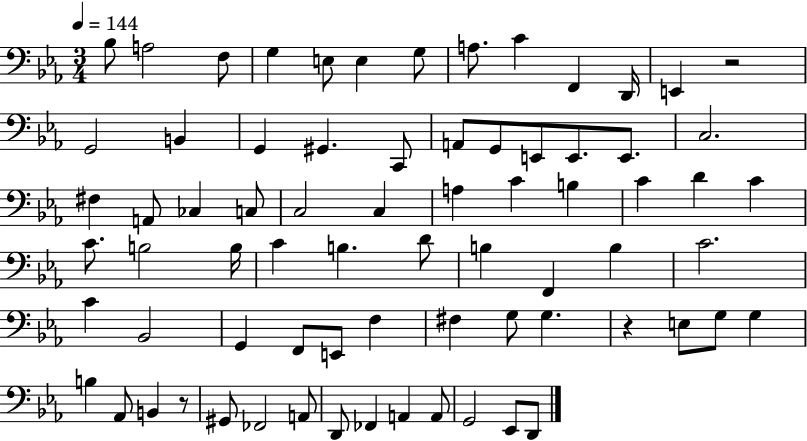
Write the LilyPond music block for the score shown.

{
  \clef bass
  \numericTimeSignature
  \time 3/4
  \key ees \major
  \tempo 4 = 144
  bes8 a2 f8 | g4 e8 e4 g8 | a8. c'4 f,4 d,16 | e,4 r2 | \break g,2 b,4 | g,4 gis,4. c,8 | a,8 g,8 e,8 e,8. e,8. | c2. | \break fis4 a,8 ces4 c8 | c2 c4 | a4 c'4 b4 | c'4 d'4 c'4 | \break c'8. b2 b16 | c'4 b4. d'8 | b4 f,4 b4 | c'2. | \break c'4 bes,2 | g,4 f,8 e,8 f4 | fis4 g8 g4. | r4 e8 g8 g4 | \break b4 aes,8 b,4 r8 | gis,8 fes,2 a,8 | d,8 fes,4 a,4 a,8 | g,2 ees,8 d,8 | \break \bar "|."
}